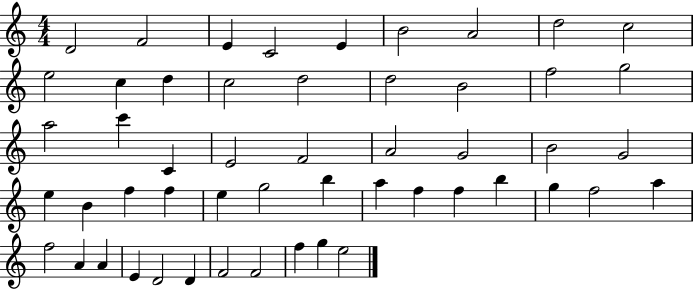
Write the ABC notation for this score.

X:1
T:
M:4/4
L:1/8
K:C
D4 F4 | E2 C4 E2 | B4 A4 | d4 c4 |
e4 c2 d2 | c4 d4 | d4 B4 | f4 g4 |
a4 c'2 C2 | E4 F4 | A4 G4 | B4 G4 |
e2 B2 f2 f2 | e2 g4 b2 | a2 f2 f2 b2 | g2 f4 a2 |
f4 A2 A2 | E2 D4 D2 | F4 F4 | f2 g2 e4 |]